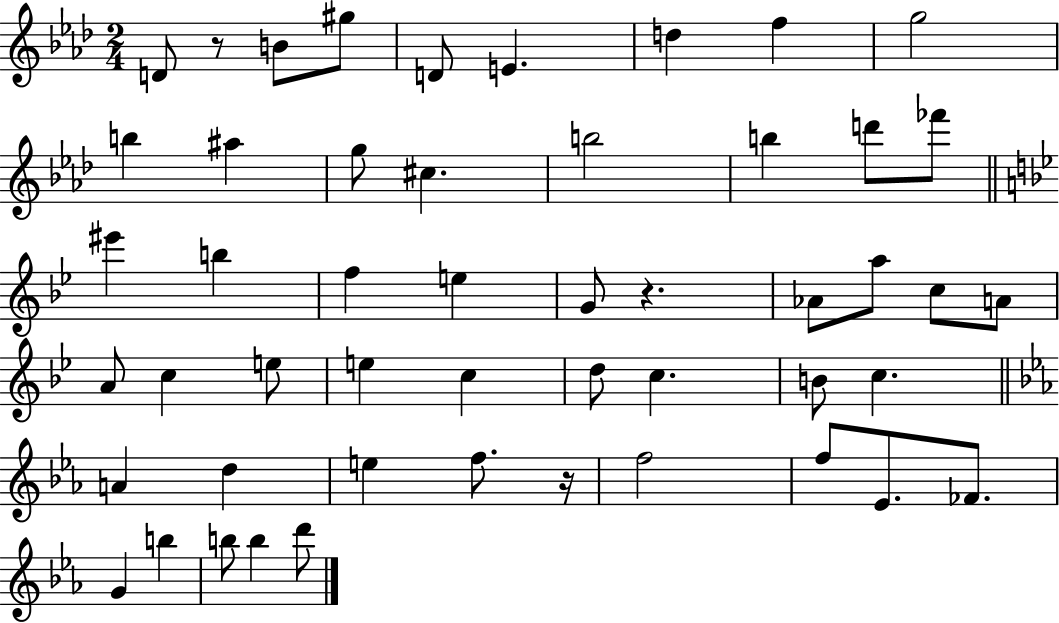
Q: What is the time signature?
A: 2/4